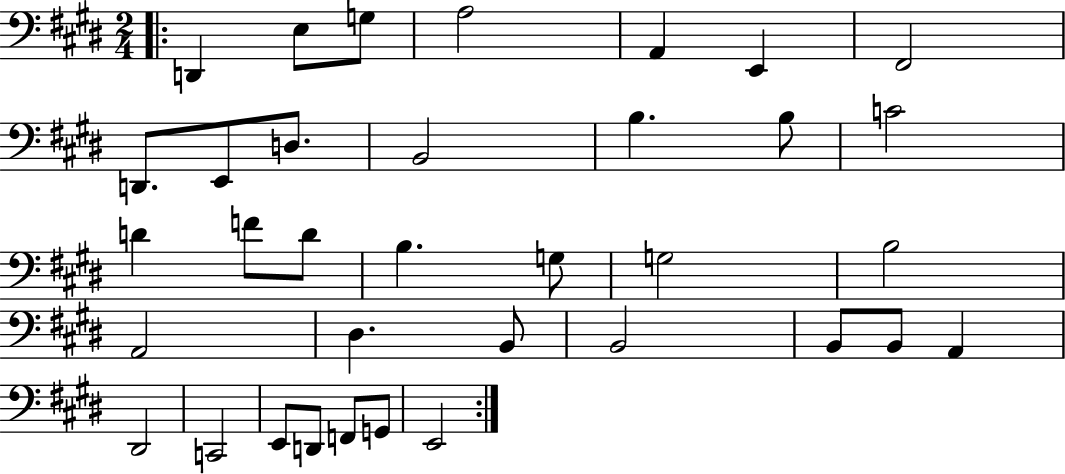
X:1
T:
M:2/4
L:1/8
K:E clef=bass
|: =D,,2 E, =G, | A,4 | A,,2 E,,2 | F,,4 |
=D,,3/2 E,, =D,3/2 | B,,4 | B,3 B, | =C4 |
=D2 =F =D | B,3 =G, | =G,4 | B,4 |
A,,4 | D,3 B,, | B,,4 | B,, B,, A,,2 |
D,,4 | =C,,4 | E,, =D,, =F,, =G,, | E,,4 :|